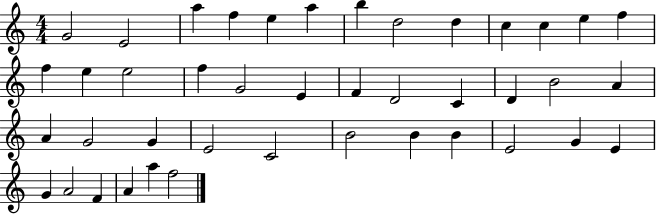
G4/h E4/h A5/q F5/q E5/q A5/q B5/q D5/h D5/q C5/q C5/q E5/q F5/q F5/q E5/q E5/h F5/q G4/h E4/q F4/q D4/h C4/q D4/q B4/h A4/q A4/q G4/h G4/q E4/h C4/h B4/h B4/q B4/q E4/h G4/q E4/q G4/q A4/h F4/q A4/q A5/q F5/h